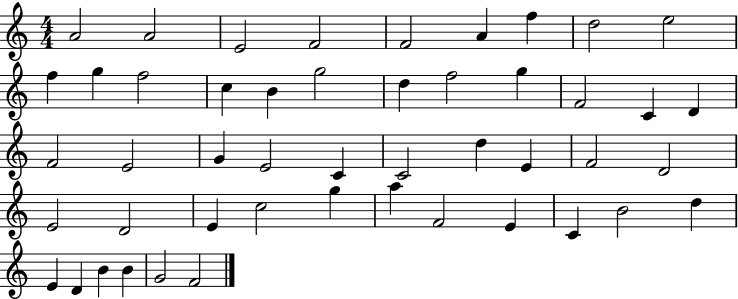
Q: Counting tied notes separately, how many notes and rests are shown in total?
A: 48